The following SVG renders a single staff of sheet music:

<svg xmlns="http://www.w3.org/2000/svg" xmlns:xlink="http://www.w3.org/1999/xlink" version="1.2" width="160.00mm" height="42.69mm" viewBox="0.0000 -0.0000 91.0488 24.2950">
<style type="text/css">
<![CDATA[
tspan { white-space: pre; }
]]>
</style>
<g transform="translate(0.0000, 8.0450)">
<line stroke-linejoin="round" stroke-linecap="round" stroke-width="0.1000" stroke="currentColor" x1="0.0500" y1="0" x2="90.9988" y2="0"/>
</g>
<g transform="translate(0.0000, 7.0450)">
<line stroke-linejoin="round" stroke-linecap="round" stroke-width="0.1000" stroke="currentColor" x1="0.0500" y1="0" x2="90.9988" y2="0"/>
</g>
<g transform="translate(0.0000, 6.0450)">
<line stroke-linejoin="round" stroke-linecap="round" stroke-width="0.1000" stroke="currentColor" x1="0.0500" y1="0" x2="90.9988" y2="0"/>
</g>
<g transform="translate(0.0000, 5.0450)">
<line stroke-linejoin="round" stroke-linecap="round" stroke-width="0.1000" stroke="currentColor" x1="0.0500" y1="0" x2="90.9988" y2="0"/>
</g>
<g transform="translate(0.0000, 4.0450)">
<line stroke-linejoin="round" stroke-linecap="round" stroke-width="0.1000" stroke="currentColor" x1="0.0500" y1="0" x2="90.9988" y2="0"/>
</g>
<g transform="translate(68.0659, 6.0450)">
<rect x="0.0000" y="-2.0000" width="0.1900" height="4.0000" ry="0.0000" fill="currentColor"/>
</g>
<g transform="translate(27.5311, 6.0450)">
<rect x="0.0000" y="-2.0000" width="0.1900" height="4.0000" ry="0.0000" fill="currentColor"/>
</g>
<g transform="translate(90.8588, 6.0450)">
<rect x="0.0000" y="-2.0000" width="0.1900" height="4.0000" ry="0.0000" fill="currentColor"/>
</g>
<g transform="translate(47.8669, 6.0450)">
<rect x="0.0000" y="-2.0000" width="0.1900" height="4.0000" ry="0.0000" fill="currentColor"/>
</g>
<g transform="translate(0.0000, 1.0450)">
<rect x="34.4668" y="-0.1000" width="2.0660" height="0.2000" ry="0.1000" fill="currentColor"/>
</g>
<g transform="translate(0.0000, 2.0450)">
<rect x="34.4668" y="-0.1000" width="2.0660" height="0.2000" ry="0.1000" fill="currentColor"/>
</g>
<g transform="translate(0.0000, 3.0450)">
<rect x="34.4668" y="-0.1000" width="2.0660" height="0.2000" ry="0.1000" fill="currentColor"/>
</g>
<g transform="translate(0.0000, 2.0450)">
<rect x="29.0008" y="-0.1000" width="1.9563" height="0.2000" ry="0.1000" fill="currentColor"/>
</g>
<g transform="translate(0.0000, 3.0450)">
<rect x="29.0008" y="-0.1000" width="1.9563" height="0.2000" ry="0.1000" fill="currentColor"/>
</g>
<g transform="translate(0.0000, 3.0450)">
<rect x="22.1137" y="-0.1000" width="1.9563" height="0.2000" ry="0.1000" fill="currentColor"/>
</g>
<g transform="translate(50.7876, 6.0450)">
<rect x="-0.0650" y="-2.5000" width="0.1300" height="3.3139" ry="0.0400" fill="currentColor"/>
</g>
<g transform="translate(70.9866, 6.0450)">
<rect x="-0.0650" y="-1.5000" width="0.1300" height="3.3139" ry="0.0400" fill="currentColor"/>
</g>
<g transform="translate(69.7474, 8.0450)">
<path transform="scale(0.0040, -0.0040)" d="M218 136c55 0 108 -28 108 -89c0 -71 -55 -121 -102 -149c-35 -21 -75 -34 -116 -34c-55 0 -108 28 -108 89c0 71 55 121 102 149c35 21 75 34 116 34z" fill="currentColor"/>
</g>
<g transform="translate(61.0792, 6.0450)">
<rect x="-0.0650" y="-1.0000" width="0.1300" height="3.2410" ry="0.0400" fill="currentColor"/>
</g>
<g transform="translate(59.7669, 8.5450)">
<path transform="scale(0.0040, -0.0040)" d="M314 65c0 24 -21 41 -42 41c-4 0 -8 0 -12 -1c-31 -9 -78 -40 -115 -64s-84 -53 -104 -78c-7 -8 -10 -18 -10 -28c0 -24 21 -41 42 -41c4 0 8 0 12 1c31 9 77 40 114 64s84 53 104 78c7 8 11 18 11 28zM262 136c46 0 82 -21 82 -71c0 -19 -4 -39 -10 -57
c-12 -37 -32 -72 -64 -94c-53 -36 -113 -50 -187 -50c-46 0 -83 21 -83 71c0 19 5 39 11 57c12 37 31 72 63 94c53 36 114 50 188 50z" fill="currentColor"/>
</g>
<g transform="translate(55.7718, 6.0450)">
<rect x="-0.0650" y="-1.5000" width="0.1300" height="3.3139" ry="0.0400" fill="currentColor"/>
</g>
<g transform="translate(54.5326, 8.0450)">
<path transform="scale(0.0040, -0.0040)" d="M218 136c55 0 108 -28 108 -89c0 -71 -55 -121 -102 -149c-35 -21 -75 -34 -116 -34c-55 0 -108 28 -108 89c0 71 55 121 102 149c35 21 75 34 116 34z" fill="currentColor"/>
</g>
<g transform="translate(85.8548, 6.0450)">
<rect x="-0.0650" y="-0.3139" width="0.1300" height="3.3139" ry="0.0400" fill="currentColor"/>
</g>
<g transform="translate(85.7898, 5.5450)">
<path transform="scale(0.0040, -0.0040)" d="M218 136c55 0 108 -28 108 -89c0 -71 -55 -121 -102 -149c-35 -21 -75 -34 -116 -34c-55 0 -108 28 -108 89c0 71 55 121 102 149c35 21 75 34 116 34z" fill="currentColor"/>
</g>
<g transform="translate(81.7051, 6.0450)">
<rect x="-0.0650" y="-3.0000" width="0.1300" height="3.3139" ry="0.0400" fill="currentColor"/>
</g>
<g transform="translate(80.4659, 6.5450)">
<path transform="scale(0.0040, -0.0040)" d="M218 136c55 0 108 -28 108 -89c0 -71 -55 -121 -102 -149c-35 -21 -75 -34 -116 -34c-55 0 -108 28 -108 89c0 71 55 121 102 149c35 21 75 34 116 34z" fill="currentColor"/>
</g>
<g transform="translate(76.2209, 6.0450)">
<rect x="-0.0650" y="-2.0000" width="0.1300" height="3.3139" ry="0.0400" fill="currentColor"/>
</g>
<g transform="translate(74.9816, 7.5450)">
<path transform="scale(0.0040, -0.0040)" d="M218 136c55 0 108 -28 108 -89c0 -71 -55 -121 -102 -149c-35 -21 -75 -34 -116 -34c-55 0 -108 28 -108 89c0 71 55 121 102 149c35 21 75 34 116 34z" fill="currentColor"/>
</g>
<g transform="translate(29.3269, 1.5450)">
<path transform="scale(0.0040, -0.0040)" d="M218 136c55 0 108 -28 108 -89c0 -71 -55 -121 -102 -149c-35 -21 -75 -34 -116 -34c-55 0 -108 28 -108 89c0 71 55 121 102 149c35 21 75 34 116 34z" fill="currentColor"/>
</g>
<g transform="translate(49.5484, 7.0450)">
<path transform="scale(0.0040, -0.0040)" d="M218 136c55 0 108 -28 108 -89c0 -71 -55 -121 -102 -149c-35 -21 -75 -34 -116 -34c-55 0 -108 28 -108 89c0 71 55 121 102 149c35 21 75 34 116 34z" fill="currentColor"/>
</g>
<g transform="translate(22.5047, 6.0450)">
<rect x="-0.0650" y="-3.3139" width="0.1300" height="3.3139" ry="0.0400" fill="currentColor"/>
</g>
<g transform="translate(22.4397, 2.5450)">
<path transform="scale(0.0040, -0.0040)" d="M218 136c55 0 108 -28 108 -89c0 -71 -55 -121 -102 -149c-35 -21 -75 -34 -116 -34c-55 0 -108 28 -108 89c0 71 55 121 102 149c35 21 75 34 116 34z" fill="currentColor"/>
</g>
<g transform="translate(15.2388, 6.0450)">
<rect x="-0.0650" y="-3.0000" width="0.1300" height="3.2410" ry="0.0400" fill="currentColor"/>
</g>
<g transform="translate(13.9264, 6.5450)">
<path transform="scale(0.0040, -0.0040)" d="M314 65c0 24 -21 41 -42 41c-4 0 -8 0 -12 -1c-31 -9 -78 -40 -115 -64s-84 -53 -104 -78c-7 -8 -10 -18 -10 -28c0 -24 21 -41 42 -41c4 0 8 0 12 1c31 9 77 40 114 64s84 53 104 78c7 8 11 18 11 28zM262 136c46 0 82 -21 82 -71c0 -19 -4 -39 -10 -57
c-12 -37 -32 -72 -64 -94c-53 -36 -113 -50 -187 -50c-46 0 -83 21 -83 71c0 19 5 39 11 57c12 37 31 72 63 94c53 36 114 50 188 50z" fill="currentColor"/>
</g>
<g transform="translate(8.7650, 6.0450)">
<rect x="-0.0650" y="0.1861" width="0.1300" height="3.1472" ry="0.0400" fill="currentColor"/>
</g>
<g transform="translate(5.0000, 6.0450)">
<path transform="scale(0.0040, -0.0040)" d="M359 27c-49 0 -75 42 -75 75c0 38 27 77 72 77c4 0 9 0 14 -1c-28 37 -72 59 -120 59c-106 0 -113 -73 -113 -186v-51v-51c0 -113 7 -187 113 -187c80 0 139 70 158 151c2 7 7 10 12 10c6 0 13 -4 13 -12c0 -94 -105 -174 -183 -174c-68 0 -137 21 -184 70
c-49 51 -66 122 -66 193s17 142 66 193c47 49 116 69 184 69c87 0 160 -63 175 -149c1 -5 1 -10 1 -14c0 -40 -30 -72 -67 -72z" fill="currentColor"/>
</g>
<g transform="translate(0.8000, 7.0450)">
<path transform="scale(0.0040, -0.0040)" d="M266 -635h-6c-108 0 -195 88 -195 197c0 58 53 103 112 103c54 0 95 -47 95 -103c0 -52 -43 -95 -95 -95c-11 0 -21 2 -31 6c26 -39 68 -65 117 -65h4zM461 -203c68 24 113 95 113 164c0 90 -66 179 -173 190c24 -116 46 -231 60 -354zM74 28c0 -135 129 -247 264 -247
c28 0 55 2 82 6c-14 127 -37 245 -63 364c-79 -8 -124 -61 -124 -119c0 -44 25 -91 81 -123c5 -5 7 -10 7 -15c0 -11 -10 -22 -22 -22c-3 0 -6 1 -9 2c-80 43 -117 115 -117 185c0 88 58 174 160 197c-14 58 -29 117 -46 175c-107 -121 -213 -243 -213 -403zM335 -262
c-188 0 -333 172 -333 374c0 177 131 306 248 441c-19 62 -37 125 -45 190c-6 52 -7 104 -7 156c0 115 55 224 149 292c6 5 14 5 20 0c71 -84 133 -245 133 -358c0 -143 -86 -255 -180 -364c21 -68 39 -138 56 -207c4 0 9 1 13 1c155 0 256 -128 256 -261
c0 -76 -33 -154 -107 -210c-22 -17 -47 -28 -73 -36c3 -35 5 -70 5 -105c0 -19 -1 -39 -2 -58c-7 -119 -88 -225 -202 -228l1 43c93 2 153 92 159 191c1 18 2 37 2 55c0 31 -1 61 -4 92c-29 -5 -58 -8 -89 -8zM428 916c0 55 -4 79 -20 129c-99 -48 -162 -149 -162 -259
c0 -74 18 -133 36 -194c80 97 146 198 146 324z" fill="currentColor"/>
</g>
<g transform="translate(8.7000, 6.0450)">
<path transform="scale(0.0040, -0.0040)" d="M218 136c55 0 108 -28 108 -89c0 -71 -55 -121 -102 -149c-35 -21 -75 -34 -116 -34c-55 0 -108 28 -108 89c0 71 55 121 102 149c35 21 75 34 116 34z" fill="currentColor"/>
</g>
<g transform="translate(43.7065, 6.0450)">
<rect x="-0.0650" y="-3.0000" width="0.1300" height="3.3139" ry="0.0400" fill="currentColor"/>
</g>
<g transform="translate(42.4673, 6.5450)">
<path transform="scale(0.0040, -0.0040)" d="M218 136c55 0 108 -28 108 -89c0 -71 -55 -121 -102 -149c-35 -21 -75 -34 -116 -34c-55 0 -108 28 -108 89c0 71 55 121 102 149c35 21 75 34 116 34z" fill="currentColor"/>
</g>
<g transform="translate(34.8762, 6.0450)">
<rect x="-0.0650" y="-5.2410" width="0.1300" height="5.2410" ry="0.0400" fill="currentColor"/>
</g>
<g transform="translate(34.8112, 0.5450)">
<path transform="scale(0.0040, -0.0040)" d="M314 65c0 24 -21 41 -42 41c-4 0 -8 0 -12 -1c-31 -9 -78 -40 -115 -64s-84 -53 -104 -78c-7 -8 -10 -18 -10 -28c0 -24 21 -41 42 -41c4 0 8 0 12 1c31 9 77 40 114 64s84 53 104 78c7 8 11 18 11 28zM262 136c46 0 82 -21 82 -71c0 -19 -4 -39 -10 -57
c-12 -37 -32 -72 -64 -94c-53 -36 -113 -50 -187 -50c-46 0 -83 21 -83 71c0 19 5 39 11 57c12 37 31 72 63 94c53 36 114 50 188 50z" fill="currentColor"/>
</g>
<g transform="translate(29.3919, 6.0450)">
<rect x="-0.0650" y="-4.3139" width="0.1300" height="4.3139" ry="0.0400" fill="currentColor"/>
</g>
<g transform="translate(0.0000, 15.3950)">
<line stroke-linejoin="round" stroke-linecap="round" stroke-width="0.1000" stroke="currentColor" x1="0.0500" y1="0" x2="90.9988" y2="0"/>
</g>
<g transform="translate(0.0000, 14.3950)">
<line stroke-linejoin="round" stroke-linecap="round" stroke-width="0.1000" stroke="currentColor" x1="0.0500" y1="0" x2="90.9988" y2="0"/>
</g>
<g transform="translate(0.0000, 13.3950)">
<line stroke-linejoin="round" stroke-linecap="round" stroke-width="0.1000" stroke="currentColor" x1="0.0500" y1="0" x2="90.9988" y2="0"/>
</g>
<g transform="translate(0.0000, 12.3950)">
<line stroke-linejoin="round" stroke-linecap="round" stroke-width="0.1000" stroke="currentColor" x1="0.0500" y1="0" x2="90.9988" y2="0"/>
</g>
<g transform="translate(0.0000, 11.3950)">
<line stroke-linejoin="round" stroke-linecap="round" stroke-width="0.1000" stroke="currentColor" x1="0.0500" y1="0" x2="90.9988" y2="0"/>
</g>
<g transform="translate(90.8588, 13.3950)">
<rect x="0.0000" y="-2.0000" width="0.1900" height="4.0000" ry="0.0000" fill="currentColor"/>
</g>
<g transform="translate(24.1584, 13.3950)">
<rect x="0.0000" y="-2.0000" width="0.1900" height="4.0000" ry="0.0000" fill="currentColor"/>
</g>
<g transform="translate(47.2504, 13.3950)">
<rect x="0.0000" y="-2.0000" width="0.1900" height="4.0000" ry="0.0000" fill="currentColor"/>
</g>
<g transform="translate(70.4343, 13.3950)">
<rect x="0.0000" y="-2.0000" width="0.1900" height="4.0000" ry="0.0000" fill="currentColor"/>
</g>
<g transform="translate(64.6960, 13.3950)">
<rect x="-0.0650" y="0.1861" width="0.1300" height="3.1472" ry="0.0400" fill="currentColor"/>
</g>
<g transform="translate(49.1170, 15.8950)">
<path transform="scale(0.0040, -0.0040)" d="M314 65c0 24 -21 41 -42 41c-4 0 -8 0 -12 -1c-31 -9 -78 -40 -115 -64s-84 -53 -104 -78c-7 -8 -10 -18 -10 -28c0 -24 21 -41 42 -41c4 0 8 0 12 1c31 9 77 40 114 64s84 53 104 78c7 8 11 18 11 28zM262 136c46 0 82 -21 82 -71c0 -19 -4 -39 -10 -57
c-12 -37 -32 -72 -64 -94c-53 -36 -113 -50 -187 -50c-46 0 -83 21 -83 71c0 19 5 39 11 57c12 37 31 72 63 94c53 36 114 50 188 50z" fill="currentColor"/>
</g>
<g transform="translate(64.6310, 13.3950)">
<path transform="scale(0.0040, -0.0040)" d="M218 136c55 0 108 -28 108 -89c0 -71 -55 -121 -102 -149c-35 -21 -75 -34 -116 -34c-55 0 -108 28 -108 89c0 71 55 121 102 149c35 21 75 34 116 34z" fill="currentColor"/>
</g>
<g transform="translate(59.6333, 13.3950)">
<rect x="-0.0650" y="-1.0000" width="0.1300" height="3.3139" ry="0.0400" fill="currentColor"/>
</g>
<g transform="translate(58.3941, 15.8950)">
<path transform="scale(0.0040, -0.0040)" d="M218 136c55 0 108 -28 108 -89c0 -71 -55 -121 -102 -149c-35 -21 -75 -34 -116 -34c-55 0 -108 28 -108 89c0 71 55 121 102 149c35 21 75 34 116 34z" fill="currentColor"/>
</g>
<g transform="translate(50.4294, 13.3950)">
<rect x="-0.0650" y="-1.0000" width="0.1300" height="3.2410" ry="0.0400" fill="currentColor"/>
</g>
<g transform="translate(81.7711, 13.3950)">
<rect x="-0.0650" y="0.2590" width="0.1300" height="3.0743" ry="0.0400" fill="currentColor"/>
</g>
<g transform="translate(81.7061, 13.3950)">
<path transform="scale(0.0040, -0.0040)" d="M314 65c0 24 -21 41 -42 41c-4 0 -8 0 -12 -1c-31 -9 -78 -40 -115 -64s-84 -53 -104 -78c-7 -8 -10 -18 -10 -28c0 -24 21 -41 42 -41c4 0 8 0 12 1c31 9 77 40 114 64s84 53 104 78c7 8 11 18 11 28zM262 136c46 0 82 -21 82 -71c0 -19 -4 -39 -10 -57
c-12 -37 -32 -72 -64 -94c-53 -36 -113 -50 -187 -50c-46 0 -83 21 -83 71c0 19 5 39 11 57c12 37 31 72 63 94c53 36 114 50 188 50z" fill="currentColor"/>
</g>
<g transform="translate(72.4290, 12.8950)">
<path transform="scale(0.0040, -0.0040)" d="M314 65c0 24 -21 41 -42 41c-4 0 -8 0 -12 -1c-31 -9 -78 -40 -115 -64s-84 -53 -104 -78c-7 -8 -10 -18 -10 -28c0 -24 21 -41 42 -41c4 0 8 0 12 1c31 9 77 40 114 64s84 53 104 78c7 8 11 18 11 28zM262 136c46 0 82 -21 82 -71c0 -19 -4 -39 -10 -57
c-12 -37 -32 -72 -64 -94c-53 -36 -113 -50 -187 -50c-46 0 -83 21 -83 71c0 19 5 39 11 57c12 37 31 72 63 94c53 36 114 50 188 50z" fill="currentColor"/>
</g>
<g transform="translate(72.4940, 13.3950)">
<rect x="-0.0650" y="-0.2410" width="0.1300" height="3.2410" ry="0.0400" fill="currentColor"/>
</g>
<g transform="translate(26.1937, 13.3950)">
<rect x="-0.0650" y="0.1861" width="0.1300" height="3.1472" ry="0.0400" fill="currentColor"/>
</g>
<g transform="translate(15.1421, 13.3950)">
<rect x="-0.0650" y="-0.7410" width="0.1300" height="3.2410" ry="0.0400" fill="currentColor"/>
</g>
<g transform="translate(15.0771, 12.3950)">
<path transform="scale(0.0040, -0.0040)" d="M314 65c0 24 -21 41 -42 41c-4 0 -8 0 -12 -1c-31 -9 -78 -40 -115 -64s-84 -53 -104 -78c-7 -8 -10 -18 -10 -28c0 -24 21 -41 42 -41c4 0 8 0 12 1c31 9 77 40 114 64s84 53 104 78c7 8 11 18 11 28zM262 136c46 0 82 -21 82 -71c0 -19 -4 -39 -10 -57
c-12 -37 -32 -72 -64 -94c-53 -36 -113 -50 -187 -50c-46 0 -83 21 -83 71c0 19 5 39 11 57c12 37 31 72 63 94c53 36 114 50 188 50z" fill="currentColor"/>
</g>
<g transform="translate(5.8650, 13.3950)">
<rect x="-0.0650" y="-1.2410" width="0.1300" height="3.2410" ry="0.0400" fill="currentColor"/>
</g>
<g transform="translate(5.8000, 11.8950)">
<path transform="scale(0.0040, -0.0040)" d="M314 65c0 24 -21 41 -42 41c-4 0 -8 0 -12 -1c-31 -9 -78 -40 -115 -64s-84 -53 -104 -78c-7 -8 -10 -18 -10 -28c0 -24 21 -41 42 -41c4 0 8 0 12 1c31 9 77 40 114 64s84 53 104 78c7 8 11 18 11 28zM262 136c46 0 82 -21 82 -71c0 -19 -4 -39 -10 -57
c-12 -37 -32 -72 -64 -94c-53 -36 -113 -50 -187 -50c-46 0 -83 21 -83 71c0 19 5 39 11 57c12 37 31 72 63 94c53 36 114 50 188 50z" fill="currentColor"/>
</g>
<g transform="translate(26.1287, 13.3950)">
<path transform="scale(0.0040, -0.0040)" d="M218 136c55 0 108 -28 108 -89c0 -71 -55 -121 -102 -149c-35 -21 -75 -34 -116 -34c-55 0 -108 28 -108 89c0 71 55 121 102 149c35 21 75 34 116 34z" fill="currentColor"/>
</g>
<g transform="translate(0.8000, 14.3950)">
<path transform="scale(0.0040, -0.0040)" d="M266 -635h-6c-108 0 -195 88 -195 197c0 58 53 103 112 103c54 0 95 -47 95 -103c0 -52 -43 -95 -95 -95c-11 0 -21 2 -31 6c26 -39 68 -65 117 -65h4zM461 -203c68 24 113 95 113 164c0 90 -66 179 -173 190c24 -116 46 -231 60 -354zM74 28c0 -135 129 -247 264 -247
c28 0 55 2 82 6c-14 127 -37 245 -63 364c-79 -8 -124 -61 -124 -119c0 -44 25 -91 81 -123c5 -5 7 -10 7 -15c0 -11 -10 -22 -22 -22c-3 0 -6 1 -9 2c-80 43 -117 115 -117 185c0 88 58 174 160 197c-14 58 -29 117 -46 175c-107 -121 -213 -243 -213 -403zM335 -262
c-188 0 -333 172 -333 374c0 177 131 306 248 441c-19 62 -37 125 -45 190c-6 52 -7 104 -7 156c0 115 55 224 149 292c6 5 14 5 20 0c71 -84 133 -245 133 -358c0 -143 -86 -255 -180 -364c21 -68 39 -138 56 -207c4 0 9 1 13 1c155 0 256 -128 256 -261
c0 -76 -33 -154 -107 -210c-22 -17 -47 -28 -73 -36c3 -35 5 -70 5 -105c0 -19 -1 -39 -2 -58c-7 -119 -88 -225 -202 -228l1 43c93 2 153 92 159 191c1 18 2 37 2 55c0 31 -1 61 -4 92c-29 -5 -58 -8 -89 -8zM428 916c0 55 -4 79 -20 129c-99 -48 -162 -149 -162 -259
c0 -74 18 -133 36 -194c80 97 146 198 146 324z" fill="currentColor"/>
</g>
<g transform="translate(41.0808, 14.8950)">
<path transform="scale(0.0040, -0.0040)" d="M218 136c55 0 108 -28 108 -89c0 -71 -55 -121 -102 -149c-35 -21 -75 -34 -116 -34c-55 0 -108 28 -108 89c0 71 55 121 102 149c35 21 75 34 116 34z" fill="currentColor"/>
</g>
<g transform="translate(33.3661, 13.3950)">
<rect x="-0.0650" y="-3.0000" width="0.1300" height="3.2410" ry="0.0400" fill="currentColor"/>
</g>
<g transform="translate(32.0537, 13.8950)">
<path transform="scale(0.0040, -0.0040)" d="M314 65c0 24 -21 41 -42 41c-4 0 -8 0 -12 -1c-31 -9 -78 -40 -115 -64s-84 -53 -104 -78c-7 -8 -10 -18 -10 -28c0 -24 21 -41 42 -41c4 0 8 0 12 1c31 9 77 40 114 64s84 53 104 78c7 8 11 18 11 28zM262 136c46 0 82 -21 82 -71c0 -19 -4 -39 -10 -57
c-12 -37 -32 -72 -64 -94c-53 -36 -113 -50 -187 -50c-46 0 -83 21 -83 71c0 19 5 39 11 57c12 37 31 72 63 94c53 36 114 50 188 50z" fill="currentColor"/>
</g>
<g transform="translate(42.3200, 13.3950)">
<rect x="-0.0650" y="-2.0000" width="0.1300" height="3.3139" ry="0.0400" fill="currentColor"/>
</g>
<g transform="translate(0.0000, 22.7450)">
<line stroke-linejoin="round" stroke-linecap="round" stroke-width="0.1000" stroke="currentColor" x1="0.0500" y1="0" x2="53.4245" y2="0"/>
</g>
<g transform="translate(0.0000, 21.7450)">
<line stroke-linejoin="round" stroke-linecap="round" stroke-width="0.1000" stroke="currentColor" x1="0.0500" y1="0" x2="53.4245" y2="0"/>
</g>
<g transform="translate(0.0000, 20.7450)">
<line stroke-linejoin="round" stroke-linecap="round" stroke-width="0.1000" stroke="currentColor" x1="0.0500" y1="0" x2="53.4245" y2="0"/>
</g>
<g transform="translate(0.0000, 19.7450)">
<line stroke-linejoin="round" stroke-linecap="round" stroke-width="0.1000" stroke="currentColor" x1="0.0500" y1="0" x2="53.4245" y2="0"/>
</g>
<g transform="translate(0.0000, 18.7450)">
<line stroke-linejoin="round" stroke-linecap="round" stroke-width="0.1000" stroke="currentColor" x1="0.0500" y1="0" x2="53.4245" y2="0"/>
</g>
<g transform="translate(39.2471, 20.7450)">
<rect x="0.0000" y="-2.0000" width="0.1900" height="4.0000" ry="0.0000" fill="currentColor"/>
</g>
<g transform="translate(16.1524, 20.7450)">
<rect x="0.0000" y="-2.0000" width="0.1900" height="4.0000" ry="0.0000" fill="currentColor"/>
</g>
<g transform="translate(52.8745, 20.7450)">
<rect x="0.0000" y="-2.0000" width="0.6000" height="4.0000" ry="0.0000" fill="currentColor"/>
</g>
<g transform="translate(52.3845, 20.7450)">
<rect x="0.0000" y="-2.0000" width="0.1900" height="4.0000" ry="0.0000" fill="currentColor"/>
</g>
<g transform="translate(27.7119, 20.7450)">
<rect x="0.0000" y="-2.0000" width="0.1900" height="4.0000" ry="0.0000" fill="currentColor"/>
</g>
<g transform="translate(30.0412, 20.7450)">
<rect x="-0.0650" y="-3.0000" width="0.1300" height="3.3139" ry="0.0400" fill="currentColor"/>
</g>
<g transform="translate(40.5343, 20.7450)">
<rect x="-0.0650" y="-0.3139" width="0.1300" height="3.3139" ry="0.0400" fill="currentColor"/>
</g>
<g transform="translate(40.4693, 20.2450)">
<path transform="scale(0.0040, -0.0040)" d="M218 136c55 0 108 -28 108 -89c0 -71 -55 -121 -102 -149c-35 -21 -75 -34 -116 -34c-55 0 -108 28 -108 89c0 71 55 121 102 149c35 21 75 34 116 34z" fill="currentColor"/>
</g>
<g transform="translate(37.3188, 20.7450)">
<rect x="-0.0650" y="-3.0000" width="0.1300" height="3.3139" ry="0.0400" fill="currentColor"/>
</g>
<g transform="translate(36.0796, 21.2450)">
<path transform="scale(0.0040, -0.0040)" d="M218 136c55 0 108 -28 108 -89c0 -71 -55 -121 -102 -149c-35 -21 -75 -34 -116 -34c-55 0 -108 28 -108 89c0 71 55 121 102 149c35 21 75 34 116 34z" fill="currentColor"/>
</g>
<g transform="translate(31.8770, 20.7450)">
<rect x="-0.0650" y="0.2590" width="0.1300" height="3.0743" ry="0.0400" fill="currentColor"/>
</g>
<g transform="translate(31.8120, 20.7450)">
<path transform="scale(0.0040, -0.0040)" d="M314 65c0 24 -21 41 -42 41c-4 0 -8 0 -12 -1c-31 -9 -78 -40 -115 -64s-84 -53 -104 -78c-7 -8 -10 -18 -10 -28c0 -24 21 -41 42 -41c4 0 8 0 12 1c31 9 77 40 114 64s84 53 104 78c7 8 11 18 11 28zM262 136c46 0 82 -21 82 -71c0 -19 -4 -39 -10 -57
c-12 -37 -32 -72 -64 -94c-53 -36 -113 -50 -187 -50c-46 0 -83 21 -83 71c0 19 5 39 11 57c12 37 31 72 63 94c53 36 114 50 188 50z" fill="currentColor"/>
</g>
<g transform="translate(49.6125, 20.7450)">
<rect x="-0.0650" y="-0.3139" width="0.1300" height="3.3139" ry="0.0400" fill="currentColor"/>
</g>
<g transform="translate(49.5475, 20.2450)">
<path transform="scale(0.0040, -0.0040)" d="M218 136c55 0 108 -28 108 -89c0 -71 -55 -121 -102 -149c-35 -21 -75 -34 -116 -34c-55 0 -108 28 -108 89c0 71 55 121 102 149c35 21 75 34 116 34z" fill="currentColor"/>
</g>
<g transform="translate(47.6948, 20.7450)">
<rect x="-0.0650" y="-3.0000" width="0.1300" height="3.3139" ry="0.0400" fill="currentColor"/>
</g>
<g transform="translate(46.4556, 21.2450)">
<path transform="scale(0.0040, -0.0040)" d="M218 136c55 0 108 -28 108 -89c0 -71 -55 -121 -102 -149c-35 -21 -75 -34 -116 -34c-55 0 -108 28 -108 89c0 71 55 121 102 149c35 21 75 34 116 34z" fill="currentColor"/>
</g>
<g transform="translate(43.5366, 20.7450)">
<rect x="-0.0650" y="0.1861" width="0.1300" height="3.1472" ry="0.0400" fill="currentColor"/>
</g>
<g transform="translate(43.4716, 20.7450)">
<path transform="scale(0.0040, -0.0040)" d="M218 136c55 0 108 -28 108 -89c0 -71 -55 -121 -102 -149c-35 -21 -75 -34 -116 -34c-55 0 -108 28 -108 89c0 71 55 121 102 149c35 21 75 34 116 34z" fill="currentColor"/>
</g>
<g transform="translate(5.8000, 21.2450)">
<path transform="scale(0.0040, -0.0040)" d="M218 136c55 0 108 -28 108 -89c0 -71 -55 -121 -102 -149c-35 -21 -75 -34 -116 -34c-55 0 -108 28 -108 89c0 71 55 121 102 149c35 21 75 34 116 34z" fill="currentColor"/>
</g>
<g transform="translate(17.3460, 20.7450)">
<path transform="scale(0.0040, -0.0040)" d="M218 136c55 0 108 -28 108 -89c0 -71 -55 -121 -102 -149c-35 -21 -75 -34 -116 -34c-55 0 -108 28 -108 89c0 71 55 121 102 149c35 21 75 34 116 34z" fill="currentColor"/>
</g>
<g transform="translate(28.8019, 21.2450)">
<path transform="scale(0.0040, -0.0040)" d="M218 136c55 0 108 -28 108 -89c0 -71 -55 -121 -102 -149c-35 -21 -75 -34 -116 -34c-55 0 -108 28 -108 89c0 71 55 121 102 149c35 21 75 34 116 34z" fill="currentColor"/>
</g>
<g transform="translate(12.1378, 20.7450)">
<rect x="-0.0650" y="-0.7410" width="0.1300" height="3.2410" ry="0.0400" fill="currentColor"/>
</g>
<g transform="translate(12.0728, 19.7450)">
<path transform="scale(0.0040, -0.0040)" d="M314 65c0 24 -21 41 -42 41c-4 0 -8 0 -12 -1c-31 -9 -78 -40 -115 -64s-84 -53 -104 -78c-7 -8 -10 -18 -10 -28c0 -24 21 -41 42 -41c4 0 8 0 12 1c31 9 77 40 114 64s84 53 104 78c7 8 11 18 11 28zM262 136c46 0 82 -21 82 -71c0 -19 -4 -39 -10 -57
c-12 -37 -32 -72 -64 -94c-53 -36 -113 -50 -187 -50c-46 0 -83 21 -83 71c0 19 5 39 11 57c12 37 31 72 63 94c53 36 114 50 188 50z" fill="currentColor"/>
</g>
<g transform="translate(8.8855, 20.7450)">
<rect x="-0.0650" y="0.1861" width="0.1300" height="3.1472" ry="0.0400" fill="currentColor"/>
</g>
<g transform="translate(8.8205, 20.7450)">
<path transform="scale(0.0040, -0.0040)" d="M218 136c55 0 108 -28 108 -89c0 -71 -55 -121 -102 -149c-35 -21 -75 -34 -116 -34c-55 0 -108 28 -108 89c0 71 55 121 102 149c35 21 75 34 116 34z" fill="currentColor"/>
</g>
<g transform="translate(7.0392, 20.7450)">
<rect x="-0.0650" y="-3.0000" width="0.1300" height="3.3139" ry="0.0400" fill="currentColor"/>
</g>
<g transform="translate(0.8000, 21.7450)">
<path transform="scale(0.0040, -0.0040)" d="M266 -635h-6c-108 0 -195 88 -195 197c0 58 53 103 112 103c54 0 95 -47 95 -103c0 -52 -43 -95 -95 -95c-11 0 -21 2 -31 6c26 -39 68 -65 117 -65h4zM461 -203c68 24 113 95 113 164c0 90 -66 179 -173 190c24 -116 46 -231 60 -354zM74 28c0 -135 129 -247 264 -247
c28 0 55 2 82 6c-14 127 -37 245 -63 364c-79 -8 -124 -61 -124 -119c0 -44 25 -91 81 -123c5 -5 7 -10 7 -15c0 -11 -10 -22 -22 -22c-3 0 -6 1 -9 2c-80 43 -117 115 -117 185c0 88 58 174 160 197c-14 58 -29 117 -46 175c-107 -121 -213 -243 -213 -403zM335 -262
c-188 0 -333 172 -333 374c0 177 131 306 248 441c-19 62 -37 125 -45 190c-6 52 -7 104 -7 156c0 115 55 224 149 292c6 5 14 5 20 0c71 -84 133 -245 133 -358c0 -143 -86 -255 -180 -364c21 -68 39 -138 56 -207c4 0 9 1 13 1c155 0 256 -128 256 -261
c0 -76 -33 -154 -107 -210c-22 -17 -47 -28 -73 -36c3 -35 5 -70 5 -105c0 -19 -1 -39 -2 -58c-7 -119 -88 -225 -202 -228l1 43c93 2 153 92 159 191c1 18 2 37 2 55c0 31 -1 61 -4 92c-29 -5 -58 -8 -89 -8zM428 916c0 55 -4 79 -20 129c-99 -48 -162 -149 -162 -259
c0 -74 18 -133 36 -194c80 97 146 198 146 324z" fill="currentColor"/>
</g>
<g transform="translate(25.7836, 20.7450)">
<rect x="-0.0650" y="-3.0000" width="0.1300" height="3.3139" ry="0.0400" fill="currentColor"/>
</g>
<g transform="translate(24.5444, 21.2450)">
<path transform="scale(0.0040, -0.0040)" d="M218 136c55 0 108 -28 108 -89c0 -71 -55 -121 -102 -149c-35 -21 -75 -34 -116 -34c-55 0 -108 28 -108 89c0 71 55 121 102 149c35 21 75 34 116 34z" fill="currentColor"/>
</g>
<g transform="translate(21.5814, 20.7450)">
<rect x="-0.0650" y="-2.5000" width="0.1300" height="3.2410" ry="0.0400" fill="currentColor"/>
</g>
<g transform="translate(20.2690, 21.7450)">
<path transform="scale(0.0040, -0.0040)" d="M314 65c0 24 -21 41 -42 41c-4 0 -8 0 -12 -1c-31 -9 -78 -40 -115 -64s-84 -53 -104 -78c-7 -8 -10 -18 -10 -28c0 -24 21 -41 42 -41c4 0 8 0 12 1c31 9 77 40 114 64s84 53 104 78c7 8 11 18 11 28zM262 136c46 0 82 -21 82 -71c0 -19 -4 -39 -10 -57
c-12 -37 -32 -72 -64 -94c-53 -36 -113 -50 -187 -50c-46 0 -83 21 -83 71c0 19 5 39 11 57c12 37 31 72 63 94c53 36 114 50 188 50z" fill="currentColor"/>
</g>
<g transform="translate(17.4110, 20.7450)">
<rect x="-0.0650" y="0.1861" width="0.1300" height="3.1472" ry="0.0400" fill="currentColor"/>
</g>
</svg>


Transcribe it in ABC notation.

X:1
T:
M:C
L:1/8
K:C
B2 A4 b2 | d'2 f'4 A2 | G2 E2 D4 | E2 F2 A2 c2 |
e4 d4 | B2 A4 F2 | D4 D2 B2 | c4 B4 |
A2 B2 d4 | B2 G4 A2 | A2 B4 A2 | c2 B2 A2 c2 |]